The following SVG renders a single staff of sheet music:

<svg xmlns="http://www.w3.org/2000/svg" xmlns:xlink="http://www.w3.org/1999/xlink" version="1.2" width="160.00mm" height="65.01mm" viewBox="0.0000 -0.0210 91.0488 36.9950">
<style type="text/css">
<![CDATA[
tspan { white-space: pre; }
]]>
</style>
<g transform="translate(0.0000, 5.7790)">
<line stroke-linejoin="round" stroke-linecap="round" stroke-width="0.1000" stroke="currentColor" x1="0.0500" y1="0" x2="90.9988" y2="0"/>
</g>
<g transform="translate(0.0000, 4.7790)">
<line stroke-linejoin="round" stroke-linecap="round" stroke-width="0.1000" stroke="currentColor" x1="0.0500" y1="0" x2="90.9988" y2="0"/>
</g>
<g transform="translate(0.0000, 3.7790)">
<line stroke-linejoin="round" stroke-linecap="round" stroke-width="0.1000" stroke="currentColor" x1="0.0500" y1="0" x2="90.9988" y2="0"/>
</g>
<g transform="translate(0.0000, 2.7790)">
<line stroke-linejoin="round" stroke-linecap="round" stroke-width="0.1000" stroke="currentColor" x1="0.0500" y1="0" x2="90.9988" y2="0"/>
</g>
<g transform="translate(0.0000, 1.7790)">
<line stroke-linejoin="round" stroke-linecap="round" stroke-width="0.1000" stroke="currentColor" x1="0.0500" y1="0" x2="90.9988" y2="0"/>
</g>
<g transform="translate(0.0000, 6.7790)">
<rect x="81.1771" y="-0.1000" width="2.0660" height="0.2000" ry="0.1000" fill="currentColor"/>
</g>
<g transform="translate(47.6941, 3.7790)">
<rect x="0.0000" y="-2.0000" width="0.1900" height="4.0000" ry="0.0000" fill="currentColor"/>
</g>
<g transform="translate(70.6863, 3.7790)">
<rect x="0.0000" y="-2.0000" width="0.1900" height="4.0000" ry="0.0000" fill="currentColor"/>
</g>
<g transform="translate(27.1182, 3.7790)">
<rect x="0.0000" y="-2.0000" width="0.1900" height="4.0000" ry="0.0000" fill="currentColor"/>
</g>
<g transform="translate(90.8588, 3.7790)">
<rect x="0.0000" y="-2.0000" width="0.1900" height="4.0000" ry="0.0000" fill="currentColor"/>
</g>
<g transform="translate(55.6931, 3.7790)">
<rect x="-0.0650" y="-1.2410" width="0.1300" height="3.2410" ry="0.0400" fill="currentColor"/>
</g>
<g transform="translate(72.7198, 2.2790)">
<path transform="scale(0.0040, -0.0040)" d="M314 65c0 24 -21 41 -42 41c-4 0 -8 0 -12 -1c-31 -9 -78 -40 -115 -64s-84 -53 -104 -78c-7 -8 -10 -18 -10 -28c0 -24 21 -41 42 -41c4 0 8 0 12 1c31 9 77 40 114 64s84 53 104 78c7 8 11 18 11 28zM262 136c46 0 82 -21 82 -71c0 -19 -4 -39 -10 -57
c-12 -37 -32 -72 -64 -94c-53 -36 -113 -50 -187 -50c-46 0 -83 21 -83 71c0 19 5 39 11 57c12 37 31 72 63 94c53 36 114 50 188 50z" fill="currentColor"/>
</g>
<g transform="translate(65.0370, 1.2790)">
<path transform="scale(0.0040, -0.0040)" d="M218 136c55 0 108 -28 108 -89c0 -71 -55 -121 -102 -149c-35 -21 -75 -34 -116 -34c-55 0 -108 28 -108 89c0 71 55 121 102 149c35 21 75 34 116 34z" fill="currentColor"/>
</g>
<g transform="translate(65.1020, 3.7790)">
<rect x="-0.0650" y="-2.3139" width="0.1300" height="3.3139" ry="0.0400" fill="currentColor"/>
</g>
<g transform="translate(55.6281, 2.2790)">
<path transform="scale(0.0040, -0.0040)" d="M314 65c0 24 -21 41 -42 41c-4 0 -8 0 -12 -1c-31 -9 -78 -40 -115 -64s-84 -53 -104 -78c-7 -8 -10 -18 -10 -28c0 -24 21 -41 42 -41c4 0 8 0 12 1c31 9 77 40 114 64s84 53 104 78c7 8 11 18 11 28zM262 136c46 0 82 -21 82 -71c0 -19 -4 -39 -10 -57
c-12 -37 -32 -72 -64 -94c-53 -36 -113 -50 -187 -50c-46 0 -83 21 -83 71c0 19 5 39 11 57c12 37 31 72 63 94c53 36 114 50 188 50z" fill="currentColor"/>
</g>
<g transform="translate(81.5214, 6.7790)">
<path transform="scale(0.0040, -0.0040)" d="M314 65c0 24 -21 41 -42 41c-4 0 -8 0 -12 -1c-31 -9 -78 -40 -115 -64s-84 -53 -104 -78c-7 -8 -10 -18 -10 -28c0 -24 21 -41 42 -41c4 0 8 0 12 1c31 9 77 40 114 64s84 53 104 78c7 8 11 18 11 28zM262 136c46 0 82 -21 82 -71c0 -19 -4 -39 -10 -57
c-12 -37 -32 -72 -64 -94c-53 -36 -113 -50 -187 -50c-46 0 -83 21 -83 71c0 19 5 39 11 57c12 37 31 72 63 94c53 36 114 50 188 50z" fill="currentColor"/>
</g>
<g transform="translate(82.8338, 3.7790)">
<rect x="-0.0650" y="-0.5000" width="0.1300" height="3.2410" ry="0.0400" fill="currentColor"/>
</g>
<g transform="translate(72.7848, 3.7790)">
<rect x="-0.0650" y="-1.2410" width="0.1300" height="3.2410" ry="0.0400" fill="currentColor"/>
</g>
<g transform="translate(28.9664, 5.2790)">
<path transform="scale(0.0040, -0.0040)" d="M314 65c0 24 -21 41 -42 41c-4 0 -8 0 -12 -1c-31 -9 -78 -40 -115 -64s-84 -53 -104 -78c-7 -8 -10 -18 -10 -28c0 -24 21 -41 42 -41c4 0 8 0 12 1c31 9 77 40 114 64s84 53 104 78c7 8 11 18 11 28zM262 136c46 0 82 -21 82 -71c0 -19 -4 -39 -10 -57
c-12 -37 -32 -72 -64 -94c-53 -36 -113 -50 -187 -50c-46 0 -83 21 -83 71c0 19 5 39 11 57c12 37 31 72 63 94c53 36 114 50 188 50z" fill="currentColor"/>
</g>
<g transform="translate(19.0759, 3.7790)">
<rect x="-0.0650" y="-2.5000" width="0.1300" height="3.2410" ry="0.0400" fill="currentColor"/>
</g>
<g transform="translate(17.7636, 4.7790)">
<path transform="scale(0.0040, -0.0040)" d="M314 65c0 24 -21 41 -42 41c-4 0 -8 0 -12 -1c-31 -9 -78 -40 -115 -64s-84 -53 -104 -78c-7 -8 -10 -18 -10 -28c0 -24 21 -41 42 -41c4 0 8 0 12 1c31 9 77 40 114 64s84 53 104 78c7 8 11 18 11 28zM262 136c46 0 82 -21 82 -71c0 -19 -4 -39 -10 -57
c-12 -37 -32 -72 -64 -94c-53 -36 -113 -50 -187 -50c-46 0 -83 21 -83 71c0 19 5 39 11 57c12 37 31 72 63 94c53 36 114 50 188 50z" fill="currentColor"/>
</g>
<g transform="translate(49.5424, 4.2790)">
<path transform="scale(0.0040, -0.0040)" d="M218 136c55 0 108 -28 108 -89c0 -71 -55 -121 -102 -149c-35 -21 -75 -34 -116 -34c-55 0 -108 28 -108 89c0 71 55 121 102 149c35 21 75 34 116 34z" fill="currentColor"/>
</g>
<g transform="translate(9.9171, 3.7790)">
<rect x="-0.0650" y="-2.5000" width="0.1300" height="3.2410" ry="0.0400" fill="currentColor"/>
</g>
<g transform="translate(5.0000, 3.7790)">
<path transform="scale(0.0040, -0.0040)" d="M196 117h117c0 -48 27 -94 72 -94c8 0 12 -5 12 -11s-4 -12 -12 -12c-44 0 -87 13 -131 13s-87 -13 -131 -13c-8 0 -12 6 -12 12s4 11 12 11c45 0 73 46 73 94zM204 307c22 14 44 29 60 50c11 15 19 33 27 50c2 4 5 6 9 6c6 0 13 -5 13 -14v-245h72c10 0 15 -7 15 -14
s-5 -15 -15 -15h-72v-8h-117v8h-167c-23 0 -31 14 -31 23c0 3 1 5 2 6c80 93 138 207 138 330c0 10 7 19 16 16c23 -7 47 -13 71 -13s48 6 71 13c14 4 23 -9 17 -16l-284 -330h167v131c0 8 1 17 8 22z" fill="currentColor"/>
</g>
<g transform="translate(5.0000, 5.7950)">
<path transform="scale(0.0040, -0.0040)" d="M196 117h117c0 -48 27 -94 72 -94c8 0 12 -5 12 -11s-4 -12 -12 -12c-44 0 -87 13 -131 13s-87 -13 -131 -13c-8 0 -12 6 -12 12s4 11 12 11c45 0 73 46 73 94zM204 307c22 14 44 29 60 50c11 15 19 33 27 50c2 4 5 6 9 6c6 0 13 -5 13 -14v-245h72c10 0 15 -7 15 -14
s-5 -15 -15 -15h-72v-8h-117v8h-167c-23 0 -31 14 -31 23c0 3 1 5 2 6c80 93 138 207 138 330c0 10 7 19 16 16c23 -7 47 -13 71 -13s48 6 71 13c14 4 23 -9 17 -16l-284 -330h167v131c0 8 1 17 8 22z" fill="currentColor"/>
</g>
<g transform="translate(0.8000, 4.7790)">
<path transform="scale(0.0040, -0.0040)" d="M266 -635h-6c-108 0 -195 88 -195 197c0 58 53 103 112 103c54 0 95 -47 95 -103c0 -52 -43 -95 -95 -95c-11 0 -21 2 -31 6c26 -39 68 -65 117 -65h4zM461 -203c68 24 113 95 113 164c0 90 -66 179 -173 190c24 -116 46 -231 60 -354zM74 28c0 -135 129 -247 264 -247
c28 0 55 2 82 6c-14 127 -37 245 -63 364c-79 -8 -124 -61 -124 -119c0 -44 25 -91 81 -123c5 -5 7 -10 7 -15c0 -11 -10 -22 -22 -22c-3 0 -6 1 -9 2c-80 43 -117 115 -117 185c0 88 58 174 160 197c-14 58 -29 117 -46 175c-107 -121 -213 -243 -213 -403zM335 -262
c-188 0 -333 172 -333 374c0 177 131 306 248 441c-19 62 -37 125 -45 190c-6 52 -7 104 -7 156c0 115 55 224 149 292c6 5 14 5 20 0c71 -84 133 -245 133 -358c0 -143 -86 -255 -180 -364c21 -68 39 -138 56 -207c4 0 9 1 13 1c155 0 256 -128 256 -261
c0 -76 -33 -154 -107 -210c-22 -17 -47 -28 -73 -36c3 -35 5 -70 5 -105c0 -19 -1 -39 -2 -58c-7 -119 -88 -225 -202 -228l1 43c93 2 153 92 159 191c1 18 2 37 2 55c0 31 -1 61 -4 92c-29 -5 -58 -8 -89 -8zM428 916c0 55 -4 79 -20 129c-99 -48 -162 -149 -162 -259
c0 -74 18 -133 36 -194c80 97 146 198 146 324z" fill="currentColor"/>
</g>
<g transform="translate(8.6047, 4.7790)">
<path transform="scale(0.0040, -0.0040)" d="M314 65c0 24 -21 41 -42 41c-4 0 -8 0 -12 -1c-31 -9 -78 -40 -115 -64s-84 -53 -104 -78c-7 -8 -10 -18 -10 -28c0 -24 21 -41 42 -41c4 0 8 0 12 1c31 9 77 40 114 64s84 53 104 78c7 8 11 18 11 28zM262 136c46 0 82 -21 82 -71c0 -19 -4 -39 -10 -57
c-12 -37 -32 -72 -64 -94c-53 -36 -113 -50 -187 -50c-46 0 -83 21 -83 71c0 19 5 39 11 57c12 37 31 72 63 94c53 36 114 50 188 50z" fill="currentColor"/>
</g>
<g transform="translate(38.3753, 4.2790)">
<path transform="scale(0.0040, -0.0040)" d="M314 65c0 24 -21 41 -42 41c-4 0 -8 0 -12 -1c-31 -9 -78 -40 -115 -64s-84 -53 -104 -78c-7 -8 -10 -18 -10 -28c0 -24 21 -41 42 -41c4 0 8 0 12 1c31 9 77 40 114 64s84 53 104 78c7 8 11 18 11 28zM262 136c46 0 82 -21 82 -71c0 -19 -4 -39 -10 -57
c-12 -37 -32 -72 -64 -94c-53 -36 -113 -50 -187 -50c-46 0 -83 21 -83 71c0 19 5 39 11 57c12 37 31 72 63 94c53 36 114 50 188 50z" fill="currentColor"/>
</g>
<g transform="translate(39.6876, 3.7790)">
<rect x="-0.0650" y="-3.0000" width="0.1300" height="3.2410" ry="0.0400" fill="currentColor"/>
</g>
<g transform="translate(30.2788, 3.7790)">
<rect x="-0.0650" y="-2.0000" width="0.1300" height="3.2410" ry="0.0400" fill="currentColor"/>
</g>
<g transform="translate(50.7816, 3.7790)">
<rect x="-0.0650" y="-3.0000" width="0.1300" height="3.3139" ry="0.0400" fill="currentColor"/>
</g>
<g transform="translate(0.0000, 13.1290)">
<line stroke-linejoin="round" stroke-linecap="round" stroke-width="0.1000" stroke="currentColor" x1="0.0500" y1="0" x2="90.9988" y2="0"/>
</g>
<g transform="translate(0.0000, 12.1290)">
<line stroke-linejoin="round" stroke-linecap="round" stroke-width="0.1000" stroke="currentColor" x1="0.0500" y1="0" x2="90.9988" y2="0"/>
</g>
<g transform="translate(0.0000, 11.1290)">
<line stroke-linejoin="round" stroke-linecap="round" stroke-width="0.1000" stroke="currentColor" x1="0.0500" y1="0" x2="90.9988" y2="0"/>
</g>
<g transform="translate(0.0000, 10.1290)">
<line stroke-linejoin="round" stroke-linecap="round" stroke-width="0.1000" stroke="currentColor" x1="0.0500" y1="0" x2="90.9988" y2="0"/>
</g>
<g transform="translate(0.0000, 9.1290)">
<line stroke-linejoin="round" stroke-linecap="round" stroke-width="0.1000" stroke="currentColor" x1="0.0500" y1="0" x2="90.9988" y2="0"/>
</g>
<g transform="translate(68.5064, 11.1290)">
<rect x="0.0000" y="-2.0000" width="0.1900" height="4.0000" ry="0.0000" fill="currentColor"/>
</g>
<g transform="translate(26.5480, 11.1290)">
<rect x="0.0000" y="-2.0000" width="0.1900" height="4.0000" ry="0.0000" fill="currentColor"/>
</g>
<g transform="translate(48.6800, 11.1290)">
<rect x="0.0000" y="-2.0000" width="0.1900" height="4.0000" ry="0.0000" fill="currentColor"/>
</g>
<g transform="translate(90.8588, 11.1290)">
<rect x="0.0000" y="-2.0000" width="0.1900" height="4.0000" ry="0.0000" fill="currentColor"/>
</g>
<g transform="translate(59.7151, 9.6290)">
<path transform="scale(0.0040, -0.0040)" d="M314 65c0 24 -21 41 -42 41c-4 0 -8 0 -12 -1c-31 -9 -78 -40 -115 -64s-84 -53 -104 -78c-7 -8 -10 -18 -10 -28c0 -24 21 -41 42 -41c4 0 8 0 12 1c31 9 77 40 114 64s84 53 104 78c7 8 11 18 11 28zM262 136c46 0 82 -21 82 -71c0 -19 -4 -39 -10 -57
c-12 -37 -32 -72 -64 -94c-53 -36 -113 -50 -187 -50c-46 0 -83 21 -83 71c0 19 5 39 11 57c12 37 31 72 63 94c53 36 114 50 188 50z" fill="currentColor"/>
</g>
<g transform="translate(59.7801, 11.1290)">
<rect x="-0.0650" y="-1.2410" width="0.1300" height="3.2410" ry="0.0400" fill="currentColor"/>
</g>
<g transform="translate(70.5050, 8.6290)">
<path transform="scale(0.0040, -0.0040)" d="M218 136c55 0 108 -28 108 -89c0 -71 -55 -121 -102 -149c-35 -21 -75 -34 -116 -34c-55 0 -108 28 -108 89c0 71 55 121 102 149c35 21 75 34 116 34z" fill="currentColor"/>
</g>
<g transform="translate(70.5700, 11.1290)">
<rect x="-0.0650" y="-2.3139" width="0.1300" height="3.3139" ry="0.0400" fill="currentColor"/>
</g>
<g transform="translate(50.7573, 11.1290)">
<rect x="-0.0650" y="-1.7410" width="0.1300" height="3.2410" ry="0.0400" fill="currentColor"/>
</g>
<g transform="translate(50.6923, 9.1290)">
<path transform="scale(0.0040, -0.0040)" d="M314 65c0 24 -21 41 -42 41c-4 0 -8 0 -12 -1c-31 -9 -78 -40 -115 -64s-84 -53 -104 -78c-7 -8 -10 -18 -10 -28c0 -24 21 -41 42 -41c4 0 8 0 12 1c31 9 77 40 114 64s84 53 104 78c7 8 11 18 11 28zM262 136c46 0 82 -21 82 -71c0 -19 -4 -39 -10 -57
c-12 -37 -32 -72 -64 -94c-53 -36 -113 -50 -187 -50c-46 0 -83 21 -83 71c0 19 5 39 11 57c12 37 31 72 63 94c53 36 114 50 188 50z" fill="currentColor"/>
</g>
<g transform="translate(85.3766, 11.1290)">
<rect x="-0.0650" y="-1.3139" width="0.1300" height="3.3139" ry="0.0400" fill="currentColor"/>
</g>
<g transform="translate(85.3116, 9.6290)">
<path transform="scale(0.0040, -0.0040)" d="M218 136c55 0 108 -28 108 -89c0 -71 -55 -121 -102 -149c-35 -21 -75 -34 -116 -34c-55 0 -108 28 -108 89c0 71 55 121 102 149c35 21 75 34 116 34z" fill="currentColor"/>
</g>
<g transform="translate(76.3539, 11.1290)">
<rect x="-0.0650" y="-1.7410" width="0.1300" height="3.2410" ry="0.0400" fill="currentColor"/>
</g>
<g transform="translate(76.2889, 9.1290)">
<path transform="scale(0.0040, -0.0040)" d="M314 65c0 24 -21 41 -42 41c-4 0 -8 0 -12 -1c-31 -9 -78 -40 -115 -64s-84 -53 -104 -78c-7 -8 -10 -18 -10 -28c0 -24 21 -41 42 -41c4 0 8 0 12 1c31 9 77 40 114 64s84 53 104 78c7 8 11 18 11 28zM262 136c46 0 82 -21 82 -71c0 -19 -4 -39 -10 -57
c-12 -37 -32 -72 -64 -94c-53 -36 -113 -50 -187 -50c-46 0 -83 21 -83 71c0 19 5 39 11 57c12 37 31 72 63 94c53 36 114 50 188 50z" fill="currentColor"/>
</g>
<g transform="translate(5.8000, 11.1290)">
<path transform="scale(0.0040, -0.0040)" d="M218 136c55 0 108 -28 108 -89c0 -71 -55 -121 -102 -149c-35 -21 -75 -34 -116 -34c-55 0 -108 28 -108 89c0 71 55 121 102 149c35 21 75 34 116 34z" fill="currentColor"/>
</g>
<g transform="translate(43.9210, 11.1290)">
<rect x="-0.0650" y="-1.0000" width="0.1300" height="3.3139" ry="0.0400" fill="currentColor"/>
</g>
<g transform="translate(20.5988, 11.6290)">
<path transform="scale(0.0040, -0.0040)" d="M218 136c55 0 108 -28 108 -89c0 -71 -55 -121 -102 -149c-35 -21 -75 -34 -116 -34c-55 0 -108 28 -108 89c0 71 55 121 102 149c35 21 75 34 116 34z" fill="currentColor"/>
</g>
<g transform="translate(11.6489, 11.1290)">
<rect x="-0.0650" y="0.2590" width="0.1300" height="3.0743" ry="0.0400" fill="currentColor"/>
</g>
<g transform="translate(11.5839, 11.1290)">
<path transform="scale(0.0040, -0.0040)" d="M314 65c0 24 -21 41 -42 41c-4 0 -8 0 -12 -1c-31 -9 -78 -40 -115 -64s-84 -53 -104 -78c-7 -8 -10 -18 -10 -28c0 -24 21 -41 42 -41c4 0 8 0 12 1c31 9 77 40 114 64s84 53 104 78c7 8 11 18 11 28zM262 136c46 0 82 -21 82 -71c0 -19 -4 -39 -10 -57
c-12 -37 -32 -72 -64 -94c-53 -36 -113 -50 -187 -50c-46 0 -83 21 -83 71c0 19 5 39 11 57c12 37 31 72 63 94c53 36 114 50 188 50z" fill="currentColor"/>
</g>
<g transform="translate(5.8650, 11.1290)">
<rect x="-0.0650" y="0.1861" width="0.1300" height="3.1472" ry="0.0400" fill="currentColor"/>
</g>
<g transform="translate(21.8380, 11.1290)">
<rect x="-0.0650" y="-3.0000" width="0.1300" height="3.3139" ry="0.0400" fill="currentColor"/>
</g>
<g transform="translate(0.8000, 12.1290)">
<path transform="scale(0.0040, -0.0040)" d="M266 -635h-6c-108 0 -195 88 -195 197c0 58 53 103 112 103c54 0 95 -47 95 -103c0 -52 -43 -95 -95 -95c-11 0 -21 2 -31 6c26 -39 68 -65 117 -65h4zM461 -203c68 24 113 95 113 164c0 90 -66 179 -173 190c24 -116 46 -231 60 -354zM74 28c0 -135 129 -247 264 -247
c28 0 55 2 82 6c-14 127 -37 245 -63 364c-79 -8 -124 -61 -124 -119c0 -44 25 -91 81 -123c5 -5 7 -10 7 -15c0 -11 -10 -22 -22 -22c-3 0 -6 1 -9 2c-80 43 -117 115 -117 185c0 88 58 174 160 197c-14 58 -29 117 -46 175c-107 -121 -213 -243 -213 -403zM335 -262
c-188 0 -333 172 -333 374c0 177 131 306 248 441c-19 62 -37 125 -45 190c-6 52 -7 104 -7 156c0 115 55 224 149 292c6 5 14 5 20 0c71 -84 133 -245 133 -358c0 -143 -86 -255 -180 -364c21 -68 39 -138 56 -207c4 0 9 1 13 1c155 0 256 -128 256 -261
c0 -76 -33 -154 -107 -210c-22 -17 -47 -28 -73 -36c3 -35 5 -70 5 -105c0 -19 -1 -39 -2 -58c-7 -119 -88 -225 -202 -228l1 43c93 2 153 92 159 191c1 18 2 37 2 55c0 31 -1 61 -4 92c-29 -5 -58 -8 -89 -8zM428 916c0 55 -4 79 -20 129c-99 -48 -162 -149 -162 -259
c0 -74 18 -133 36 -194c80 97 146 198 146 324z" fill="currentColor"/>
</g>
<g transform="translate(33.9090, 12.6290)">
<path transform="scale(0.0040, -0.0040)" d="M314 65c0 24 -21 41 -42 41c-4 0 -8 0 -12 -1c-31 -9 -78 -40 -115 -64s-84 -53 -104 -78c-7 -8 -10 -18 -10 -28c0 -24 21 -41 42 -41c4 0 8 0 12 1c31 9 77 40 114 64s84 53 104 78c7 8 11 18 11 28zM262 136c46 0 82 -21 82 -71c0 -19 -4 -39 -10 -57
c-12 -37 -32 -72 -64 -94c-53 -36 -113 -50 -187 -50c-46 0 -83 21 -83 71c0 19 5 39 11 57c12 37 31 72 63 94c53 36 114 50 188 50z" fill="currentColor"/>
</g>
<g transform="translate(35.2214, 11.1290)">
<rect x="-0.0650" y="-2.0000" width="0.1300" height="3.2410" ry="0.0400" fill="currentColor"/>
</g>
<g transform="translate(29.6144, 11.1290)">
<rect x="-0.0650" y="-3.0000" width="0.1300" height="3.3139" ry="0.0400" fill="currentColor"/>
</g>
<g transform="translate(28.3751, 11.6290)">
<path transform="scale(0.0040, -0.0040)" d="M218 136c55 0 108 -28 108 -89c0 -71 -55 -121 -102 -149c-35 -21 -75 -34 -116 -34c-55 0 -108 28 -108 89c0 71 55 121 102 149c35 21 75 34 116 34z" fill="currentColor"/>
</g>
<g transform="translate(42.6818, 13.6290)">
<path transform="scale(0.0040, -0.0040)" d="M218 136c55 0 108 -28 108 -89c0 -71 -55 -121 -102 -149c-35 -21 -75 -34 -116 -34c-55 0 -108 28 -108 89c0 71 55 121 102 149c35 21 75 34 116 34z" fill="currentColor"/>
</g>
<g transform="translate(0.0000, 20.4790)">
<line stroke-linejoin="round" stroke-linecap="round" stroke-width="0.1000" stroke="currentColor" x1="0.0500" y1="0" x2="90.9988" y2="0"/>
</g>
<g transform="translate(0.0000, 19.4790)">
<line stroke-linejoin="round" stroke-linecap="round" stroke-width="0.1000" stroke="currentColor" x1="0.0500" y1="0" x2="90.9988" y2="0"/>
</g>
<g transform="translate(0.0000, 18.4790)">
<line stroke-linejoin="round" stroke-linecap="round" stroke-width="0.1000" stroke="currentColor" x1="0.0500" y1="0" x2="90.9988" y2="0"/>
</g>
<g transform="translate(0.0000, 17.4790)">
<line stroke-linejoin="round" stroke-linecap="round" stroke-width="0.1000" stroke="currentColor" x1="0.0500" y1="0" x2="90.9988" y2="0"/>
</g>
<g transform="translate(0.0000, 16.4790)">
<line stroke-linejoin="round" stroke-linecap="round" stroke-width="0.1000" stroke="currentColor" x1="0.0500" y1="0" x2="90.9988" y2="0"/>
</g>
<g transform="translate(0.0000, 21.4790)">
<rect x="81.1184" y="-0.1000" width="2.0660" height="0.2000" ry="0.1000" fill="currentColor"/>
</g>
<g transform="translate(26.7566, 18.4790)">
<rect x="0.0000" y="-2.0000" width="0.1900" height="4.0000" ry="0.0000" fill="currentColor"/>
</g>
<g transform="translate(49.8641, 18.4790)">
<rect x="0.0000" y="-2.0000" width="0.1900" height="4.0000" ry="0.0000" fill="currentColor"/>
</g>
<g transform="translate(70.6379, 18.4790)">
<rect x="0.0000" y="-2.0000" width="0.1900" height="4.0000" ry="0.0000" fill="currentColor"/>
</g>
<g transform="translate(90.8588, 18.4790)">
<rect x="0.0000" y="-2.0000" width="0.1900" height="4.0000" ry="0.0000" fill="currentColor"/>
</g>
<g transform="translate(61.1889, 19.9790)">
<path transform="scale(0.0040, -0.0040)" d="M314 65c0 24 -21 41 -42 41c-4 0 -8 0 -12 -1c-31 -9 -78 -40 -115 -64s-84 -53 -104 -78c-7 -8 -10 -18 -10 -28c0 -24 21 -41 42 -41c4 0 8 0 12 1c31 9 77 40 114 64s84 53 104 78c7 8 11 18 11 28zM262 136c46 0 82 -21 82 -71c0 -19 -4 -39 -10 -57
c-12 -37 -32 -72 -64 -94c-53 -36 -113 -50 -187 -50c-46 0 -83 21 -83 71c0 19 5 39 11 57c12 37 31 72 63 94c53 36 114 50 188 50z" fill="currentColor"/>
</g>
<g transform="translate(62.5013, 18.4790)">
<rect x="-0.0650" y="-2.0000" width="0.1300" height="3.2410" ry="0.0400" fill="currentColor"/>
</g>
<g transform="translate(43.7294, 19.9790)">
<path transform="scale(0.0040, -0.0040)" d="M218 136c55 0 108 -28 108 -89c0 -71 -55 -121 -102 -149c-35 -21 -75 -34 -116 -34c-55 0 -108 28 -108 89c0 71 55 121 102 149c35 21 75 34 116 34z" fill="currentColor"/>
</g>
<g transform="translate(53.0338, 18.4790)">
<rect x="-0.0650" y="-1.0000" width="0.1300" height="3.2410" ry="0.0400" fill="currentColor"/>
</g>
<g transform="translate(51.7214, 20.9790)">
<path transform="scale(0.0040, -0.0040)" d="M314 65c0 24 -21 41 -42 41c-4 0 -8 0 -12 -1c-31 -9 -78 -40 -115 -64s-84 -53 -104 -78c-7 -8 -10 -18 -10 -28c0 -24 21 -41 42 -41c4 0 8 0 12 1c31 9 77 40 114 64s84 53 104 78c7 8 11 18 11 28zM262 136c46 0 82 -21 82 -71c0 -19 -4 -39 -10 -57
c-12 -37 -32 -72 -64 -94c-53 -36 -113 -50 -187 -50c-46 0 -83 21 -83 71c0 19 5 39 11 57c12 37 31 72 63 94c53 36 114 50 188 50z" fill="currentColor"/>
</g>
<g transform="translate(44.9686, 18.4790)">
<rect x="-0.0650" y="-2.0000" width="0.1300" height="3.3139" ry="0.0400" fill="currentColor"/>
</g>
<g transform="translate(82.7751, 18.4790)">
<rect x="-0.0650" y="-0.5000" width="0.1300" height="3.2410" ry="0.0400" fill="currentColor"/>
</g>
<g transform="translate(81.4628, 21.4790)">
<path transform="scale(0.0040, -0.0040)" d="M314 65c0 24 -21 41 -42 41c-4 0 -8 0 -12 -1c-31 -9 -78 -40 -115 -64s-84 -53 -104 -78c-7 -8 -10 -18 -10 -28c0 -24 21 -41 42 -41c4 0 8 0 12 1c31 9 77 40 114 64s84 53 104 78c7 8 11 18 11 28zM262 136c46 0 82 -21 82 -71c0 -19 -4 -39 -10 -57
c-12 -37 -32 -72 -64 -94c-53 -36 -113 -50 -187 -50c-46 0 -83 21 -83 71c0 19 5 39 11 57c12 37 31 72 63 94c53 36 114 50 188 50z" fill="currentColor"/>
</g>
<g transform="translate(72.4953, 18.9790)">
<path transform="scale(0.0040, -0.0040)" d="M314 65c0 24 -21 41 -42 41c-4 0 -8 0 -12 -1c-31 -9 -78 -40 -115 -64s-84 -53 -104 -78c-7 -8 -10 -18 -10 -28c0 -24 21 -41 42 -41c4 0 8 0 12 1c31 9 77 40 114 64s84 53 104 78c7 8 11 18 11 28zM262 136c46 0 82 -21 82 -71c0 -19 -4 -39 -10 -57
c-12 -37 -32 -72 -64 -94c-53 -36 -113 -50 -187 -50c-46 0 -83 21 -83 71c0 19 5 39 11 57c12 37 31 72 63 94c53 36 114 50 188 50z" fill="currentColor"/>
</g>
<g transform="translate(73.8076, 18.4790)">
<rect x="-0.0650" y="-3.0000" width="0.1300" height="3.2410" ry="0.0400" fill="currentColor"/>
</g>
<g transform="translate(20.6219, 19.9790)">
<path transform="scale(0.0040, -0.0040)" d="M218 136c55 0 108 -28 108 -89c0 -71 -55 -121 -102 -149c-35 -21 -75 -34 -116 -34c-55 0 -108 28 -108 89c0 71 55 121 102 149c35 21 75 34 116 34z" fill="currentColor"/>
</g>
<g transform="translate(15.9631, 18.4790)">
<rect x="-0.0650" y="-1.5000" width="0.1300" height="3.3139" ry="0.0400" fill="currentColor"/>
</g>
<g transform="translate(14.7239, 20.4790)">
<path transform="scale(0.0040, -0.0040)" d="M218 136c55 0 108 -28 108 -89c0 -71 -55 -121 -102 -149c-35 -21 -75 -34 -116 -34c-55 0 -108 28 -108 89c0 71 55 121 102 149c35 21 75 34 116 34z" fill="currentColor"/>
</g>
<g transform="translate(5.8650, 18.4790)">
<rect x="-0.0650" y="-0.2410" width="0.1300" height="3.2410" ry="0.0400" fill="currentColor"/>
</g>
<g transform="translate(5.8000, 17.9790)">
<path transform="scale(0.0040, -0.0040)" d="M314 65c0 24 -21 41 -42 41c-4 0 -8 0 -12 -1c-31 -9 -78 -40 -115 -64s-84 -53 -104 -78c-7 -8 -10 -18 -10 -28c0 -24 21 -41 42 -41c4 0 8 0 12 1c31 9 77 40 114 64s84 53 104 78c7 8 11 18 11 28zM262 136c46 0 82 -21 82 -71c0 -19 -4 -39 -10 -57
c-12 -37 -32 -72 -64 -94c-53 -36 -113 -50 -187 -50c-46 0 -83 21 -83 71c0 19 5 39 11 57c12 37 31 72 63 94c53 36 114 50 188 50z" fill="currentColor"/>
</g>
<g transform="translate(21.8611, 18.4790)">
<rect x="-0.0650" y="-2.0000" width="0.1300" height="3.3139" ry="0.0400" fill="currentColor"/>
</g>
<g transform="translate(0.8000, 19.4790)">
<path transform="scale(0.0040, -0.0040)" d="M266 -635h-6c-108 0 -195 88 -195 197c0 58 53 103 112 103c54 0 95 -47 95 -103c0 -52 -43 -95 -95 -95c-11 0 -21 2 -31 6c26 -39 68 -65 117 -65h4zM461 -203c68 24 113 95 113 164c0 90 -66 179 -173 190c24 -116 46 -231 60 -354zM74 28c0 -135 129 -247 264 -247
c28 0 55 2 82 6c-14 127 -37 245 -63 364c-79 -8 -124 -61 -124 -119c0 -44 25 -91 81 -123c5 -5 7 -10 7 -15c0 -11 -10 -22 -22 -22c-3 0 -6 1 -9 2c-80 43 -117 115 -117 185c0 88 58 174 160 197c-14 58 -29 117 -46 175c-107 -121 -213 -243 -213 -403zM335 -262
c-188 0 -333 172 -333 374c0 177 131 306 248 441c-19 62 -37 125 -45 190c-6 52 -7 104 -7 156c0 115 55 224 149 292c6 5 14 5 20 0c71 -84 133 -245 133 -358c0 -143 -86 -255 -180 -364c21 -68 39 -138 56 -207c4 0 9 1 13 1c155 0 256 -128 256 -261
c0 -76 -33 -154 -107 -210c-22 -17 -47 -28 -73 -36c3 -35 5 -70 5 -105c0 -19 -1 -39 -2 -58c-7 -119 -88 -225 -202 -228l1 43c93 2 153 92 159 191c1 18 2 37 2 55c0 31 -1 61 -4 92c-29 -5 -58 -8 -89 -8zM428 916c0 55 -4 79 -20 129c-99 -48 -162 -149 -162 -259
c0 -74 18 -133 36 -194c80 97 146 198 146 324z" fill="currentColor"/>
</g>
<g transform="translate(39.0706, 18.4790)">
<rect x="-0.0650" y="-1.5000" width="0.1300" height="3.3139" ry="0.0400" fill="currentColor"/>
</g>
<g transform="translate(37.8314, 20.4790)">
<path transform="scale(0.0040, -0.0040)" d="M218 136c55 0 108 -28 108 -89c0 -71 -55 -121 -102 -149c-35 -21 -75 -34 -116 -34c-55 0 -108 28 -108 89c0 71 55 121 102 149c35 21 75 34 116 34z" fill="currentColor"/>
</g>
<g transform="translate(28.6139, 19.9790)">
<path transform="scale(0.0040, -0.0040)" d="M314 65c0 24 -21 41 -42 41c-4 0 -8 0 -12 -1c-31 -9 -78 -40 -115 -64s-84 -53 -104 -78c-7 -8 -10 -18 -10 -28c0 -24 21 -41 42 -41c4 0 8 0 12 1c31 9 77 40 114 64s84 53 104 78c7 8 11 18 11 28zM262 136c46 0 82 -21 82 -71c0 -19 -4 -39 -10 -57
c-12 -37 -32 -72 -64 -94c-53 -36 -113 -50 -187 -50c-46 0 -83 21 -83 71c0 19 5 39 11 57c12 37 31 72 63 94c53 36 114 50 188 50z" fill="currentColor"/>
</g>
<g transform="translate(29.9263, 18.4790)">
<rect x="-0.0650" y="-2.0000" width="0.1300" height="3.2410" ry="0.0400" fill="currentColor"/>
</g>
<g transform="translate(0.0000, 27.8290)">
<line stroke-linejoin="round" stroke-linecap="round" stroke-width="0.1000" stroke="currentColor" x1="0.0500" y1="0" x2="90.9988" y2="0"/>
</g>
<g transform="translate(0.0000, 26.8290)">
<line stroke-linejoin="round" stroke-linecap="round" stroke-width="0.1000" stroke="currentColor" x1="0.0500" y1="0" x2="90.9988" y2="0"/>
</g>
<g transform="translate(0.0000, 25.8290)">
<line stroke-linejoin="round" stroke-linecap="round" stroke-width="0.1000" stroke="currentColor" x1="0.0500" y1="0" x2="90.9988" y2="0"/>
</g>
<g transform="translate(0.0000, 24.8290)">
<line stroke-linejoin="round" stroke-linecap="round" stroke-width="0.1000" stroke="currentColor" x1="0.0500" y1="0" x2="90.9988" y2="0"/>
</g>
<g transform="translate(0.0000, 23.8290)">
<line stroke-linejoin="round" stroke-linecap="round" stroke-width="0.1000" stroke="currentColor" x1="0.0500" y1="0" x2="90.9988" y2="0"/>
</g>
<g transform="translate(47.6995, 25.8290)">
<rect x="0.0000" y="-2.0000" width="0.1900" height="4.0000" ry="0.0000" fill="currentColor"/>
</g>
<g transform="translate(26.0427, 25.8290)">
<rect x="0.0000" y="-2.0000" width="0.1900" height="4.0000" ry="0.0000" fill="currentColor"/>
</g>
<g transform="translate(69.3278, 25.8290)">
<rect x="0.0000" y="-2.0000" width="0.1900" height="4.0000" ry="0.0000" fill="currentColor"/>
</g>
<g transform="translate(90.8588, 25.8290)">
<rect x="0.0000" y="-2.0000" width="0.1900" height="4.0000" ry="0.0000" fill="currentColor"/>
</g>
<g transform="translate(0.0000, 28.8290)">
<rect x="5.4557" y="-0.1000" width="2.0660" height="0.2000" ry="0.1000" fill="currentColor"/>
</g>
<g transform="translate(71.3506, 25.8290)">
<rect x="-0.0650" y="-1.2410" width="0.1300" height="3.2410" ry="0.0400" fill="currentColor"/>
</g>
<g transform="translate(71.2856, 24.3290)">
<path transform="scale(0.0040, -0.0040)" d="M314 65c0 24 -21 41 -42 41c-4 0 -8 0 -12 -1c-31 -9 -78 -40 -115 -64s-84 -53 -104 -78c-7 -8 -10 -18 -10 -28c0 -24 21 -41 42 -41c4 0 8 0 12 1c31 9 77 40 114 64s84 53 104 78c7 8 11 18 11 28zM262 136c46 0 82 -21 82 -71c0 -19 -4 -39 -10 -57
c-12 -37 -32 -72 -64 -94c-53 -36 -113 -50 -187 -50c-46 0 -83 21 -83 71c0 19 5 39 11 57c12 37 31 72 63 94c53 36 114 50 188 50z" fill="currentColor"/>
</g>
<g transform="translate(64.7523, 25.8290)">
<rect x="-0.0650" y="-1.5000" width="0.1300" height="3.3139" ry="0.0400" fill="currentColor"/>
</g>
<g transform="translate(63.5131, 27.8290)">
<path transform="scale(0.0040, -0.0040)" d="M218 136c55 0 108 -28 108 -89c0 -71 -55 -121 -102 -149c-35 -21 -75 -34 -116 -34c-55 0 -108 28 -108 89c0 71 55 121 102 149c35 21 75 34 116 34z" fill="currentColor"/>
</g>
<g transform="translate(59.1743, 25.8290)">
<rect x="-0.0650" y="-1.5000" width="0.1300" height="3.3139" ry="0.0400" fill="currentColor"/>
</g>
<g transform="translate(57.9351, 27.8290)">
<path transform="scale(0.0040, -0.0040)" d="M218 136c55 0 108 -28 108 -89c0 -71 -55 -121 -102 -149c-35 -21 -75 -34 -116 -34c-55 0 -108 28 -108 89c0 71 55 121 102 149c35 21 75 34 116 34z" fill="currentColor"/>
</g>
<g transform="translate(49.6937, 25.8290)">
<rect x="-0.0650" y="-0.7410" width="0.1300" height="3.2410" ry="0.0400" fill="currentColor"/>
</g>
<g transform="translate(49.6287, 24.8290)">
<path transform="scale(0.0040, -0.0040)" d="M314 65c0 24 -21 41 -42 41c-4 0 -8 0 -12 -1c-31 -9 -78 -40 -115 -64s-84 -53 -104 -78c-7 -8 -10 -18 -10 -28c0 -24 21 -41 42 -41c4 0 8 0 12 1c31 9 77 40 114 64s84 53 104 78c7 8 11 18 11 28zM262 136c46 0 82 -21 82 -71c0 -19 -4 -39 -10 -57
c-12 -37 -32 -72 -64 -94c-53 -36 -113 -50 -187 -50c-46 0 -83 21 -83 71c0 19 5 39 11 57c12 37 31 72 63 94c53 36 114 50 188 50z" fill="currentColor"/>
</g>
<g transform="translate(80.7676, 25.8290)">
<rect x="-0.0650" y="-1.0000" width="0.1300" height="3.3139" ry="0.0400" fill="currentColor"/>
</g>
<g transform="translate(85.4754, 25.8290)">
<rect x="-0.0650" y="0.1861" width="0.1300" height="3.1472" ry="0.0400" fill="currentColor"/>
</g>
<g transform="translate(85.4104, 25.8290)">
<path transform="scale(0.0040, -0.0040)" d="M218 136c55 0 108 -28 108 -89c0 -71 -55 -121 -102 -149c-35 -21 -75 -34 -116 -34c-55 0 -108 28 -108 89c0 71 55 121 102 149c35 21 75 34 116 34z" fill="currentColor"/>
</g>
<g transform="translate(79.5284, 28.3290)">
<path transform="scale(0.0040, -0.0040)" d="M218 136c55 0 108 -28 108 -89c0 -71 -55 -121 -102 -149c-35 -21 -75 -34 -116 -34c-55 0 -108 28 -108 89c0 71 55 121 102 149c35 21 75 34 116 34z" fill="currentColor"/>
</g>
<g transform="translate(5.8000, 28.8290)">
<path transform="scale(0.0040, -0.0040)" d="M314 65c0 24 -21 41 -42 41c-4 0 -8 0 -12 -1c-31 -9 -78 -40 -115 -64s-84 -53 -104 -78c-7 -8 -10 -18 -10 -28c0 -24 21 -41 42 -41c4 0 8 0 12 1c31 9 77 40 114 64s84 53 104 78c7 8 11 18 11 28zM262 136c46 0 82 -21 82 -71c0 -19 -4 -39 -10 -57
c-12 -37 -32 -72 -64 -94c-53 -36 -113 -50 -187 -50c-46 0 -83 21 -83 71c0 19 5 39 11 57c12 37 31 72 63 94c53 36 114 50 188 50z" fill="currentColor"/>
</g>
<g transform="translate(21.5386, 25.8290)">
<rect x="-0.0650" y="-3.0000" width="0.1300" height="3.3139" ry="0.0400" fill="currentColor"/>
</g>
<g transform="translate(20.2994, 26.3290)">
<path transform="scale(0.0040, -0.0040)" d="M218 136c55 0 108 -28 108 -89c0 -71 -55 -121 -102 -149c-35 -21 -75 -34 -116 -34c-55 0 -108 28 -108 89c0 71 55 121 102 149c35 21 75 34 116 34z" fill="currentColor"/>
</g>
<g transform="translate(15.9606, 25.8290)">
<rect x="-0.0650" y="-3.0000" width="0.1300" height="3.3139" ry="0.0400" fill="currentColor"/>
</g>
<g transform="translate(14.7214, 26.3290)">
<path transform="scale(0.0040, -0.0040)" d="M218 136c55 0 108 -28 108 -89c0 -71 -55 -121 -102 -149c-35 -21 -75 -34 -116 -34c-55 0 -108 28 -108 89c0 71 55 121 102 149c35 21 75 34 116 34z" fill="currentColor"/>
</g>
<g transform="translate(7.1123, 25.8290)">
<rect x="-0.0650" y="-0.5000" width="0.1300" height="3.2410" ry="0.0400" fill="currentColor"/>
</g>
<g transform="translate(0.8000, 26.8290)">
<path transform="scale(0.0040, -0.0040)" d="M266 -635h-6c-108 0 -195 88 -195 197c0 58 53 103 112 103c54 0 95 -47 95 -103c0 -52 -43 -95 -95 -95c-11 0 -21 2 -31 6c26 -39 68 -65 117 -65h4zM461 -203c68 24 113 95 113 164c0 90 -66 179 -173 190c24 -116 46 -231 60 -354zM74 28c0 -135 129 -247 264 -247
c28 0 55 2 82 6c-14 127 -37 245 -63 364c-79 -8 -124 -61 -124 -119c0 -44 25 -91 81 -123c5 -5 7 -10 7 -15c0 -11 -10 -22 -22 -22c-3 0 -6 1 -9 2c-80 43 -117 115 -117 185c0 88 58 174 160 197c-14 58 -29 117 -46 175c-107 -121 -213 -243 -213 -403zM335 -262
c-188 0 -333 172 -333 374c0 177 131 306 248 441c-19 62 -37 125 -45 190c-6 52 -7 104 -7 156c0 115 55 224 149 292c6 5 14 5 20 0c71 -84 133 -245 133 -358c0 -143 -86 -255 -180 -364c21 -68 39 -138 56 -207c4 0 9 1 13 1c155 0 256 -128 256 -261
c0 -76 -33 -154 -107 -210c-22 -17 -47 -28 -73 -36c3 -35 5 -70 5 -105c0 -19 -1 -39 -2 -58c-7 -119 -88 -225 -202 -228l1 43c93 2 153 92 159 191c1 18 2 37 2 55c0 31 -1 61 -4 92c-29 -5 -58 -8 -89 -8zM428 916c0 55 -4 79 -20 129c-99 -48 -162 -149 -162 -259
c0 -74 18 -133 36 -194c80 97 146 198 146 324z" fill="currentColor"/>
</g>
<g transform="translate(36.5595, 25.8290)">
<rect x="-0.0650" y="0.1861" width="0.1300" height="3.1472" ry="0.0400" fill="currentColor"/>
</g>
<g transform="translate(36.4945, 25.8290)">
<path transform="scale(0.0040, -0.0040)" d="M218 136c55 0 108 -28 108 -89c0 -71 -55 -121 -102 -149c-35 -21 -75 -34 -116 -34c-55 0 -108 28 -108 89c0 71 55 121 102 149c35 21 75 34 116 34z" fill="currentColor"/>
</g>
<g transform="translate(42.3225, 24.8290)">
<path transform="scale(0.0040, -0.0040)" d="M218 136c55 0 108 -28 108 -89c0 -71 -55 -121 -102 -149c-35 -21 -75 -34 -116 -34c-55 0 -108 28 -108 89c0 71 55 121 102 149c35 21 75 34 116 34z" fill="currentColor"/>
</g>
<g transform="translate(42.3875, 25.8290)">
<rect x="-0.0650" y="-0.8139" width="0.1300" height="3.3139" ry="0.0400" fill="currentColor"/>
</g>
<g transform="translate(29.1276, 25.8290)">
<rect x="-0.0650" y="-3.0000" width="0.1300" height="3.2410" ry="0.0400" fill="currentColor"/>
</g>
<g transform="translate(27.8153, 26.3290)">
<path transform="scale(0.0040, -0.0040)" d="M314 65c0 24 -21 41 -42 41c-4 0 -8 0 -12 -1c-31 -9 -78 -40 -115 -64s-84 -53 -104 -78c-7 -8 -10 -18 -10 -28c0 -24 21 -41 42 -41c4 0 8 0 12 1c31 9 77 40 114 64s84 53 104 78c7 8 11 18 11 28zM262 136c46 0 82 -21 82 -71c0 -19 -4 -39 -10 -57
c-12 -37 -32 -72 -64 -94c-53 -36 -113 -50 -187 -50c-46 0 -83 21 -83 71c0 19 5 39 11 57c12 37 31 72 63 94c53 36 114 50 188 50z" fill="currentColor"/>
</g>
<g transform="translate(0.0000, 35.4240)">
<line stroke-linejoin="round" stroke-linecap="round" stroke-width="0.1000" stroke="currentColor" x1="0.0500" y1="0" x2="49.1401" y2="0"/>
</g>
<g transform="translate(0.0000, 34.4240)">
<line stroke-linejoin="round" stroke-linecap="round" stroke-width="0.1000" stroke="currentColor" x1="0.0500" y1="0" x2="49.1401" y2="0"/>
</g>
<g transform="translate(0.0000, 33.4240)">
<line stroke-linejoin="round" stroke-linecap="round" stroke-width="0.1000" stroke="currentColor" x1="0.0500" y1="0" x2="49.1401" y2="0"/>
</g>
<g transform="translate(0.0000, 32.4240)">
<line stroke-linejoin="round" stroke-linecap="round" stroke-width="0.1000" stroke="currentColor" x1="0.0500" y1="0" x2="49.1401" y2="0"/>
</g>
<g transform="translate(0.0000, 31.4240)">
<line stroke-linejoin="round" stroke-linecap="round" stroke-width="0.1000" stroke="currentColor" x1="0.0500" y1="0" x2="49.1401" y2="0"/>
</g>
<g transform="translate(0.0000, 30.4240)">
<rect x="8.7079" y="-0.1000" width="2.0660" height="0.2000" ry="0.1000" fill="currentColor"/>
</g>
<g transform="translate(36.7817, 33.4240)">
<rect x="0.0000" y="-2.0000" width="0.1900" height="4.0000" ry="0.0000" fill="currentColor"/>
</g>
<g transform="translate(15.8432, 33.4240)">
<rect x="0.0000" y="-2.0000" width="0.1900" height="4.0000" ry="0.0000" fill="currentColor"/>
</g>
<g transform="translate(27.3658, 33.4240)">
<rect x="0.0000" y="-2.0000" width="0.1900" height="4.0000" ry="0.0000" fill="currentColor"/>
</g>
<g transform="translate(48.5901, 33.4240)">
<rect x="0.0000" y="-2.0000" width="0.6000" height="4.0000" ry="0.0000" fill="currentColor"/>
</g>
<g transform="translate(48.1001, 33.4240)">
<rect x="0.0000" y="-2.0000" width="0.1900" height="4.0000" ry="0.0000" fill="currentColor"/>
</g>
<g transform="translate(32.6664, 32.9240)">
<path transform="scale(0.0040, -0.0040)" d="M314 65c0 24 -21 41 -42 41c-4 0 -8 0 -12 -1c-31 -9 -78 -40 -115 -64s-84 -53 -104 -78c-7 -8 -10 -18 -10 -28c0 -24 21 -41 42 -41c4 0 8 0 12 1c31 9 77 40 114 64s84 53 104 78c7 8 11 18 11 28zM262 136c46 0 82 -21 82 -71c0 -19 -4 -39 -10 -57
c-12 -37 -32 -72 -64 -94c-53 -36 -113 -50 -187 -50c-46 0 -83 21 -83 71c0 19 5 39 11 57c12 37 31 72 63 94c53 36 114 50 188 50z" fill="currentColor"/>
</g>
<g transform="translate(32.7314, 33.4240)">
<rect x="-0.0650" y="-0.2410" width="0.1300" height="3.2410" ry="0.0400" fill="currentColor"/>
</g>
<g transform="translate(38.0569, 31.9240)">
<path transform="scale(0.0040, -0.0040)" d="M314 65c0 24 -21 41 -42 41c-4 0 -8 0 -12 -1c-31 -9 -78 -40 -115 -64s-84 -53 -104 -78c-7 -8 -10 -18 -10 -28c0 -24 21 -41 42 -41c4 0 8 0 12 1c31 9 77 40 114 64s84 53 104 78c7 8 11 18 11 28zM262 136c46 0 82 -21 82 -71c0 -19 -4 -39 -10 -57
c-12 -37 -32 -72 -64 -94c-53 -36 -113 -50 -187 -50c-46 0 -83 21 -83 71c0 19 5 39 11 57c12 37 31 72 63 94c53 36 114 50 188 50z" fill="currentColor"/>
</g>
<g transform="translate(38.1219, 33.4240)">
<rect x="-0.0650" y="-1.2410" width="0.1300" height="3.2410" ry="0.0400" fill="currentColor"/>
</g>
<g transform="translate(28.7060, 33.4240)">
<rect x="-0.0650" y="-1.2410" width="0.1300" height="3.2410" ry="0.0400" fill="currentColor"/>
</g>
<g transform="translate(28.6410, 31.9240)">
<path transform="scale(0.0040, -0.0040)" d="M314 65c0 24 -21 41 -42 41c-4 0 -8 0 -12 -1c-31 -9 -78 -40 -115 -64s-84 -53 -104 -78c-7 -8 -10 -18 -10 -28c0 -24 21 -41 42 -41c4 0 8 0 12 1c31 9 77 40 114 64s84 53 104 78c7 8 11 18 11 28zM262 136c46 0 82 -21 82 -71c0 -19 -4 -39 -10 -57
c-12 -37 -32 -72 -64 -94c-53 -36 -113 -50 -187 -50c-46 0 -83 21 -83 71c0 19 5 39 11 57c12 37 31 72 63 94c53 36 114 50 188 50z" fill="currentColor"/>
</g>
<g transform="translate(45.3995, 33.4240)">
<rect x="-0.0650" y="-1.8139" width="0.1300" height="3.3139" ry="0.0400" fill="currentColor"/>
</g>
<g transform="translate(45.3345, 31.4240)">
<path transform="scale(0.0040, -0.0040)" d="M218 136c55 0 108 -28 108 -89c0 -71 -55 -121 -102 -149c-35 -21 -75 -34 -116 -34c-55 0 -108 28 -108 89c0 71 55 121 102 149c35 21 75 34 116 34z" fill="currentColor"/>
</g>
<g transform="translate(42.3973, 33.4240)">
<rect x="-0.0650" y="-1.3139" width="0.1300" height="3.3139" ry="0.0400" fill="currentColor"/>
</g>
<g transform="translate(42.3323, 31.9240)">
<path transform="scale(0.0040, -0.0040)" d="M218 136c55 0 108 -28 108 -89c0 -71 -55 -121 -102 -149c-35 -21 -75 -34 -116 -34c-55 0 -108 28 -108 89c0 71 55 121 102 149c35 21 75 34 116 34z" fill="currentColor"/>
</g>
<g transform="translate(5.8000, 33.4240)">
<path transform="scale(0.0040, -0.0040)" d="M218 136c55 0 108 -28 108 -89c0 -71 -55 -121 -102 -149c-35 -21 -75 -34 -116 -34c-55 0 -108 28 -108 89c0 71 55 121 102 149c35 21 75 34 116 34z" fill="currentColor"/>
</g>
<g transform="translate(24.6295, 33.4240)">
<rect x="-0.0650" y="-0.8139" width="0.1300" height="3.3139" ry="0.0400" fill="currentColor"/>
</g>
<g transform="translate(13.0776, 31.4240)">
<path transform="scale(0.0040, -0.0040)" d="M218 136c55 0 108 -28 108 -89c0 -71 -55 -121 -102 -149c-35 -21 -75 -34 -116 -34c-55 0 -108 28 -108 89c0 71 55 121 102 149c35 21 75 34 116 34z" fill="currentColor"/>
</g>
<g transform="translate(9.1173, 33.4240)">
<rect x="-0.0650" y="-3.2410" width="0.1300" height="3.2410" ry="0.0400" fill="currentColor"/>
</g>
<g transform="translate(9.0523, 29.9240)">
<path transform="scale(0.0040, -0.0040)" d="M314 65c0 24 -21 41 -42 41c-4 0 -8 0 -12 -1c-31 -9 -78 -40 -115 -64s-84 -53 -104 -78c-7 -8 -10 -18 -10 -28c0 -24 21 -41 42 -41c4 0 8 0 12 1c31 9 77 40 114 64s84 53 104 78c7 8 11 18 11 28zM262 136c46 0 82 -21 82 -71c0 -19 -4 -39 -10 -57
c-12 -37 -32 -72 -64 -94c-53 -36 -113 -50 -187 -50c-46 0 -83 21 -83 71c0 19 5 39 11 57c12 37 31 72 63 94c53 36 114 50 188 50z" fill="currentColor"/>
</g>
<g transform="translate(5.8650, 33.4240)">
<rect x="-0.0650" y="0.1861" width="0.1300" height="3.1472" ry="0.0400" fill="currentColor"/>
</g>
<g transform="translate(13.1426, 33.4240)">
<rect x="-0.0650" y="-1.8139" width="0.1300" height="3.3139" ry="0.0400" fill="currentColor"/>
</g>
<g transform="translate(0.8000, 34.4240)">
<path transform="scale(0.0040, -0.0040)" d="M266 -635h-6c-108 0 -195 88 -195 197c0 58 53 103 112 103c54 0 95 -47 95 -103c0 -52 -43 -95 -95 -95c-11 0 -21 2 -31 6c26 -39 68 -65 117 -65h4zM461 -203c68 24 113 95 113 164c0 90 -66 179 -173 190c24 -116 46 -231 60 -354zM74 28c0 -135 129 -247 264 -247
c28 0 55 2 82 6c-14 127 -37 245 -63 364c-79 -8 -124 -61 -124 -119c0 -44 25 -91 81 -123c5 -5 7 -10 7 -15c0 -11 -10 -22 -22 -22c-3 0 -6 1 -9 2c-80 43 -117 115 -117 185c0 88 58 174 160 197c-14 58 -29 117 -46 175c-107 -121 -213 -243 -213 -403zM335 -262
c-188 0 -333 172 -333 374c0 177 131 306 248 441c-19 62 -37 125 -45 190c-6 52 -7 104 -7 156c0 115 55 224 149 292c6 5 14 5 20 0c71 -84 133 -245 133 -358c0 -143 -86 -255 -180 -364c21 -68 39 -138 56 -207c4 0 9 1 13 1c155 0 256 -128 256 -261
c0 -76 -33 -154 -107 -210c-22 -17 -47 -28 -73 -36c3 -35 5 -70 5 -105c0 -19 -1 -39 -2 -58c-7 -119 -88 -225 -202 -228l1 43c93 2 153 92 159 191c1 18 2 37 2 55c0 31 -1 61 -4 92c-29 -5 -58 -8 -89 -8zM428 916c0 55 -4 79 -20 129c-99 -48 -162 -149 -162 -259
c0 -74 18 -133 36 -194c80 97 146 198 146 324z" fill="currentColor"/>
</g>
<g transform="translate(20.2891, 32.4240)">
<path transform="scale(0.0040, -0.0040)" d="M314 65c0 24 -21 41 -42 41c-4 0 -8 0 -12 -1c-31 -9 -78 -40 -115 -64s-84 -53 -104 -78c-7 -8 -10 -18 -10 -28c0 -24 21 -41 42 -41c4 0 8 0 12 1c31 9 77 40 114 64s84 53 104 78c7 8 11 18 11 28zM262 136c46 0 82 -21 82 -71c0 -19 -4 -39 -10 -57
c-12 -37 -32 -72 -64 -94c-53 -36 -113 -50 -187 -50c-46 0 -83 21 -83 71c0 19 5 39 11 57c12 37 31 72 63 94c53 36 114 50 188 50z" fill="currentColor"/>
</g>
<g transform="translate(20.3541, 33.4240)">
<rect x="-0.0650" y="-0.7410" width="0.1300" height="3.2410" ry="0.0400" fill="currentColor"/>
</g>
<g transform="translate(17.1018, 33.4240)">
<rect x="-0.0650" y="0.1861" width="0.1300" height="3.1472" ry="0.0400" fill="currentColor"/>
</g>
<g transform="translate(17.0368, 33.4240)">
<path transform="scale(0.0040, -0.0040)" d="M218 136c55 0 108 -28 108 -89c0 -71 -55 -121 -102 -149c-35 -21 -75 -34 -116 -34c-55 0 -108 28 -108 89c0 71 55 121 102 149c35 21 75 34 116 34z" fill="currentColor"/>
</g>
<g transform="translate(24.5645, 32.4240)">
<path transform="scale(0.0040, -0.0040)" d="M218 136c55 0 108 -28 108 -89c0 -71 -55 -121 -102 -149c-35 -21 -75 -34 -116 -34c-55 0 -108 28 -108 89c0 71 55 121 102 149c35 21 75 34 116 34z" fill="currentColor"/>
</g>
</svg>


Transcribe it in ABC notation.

X:1
T:
M:4/4
L:1/8
K:C
G4 G4 | F4 A4 | A2 e4 g2 | e4 C4 |
B2 B4 A2 | A2 F4 D2 | f4 e4 | g2 f4 e2 |
c4 E2 F2 | F4 E2 F2 | D4 F4 | A4 C4 |
C4 A2 A2 | A4 B2 d2 | d4 E2 E2 | e4 D2 B2 |
B2 b4 f2 | B2 d4 d2 | e4 c4 | e4 e2 f2 |]